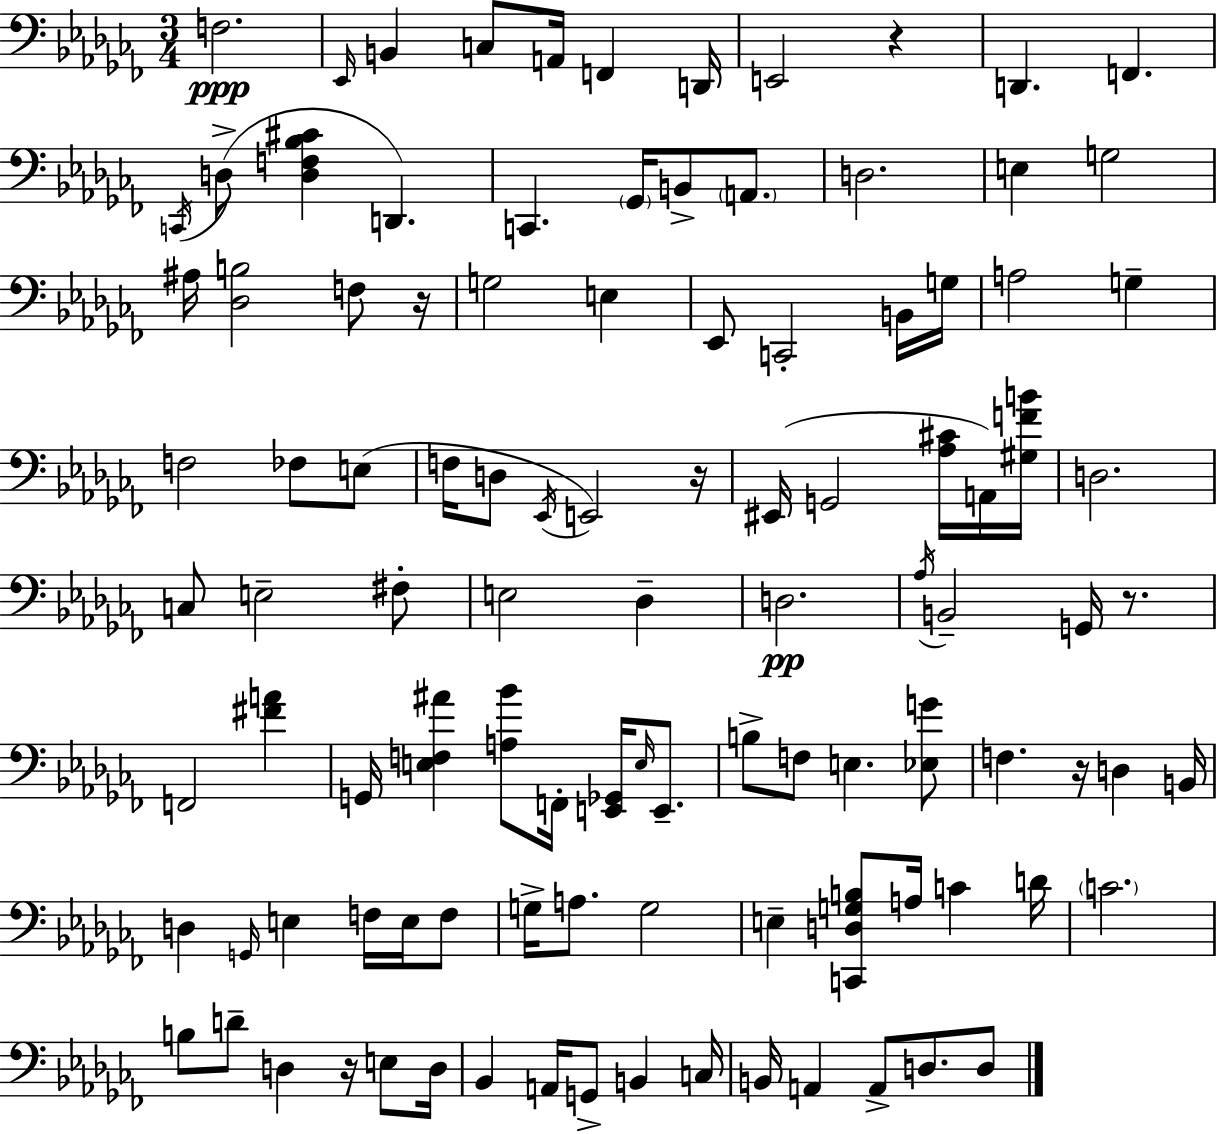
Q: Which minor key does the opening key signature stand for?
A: Ab minor